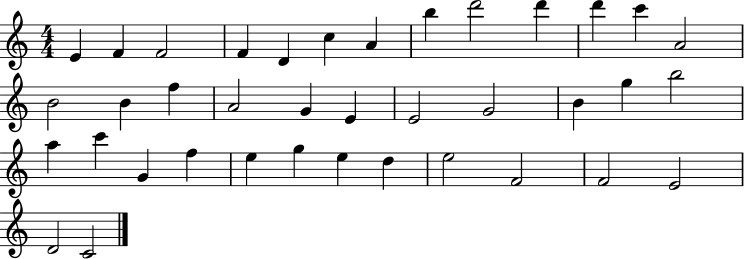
X:1
T:
M:4/4
L:1/8
K:C
E2 F2 F4 | F2 D2 c2 A2 | b2 d'4 d'2 | d'2 c'2 A4 |
B4 B2 f2 | A4 G2 E2 | E4 G4 | B2 g2 b4 |
a2 c'2 G2 f2 | e2 g2 e2 d2 | e4 F4 | F4 E4 |
D4 C4 |]